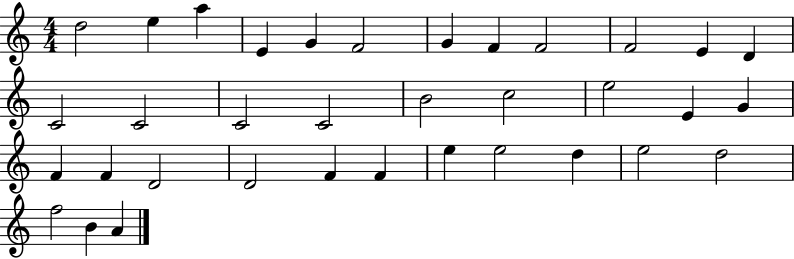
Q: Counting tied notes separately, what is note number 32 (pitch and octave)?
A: D5